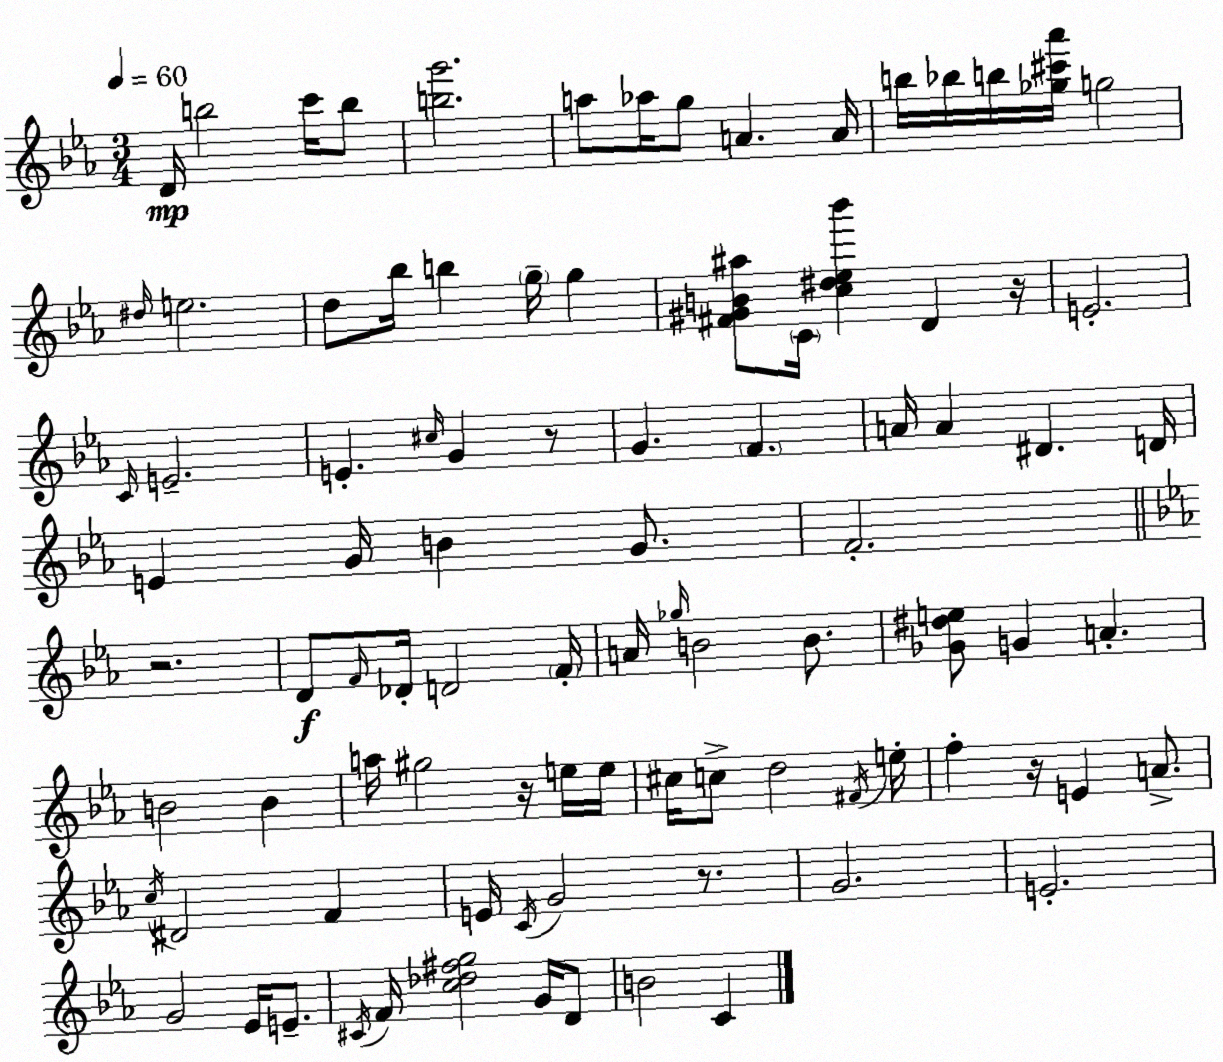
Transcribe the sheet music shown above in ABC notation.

X:1
T:
M:3/4
L:1/8
Q:1/4=60
K:Eb
!mp!D/2 =b4 c'/2 =b | [=bg']6 | =a _a/2 g =A3 =A/2 | =b/2 _b/2 =b/2 [_g^c'a']/2 =g4 |
{^d/2} =e6 | d b/2 =b2 !tenuto!g/2 g2 | [^F^G=B^a] C/2 [c^de_b']2 =D2 z/2 | .=E6 |
{C/2} !tenuto!=E6 | .=E3 {^c/2} G2 z | G3 F3 | =A/2 =A2 ^D3 =D/2 |
=E2 G/2 =B2 G3/2 | .F6 ||
K:Cm
z6 | !f!D {F/2} ._D/2 =D4 .F/2 | =A/2 {_g/2} =B4 =B3/2 | [_G^d=e] =G2 .=A3 |
=B4 =B2 | =a/2 ^g4 z/2 =e/2 =e/2 | ^c/2 !accent!=c d4 {/^F/2} .=e/2 | .f2 z/2 =E2 !accent!=A3/2 |
{/c/2} ^D4 F2 | =E/2 {/C/2} G4 z3/2 | G6 | .=E6 |
G4 E/2 !tenuto!=E3/2 | {/^C/2} F/2 [=c_d^fg]4 G/2 =D | =B4 C2 |]